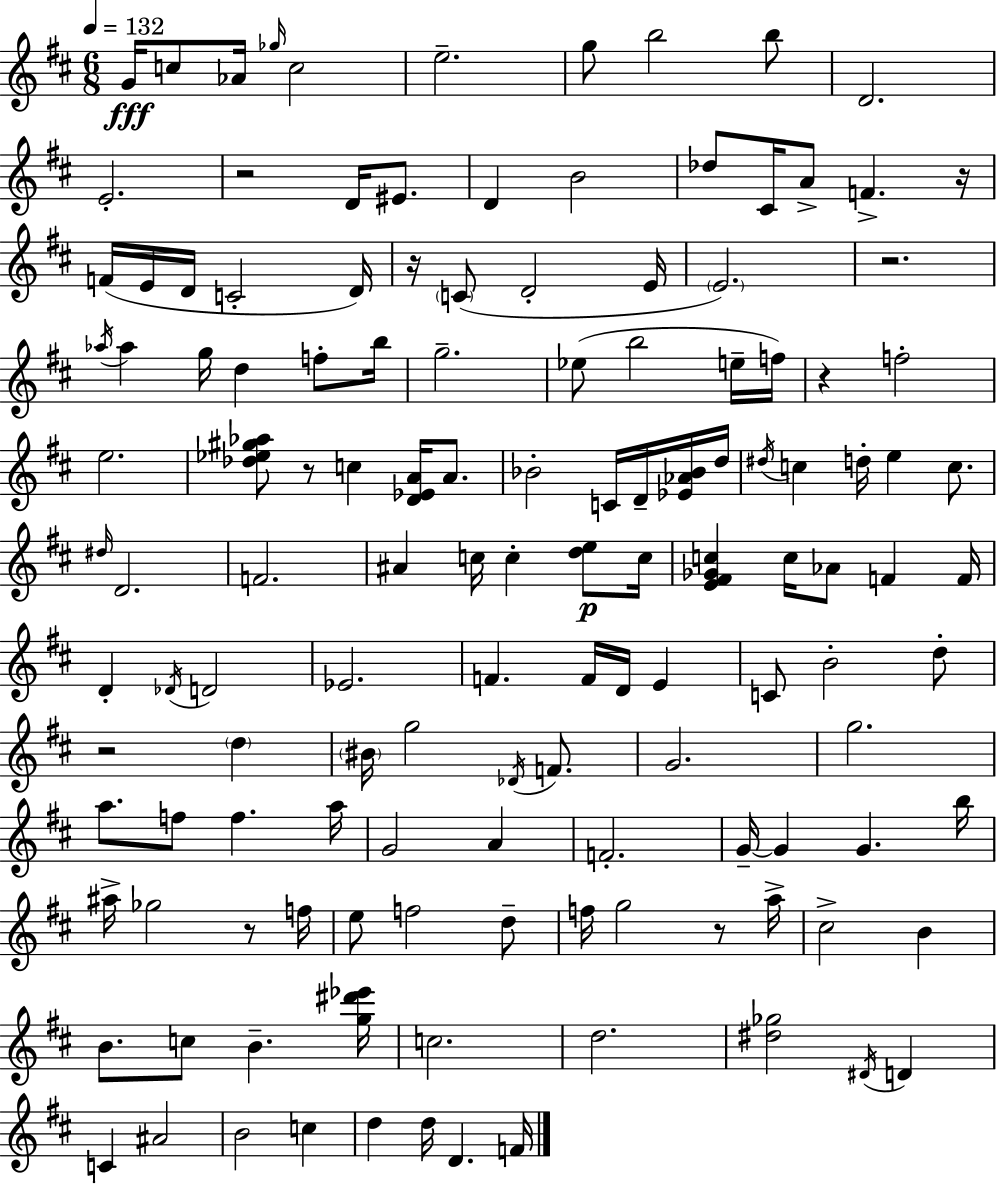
X:1
T:
M:6/8
L:1/8
Q:1/4=132
K:D
!fff!G/2 =c _A/2 {_g/2} =c4 | !tenuto!e6 | g b4 b | D6 |
.E6 | z4 D/2 ^E3/2 | D2 B4 | _d C/2 !accent!A !accent!=F3 z/2 |
(=F/2 E/2 D/2 .=C4 D/2) | z/2 (=C .D4 E/2 | E6) | z6 |
{/_a/2} _a2 g/2 d2 .=f b/2 | !tenuto!g6 | (_e b4 !tenuto!=e/2 =f/2) | z2 .=f4 |
e6 | [_d_e^g_a] z =c2 [=D_E=A]/2 =A3/2 | ._B4 =C/2 !tenuto!D/2 [_E_A_B]/2 d/2 | {/^d/2} =c2 .=d/2 e2 =c3/2 |
{^d/2} =D6 | =F6 | ^A2 =c/2 .=c2 !p![de] =c/2 | [EF_G=c]2 =c/2 _A =F2 =F/2 |
.D2 {/_D/2} =D4 | _E6 | =F3 =F/2 D/2 E2 | =C .B4 .d |
z4 d2 | ^B/2 g4 {/_D/2} =F3/2 | G6 | g6 |
a3/2 =f =f3 a/2 | G4 A2 | .=F6 | !tenuto!G/2- G2 G3 b/2 |
!accent!^a/2 _g4 z =f/2 | e =f4 !tenuto!d | =f/2 g4 z !accent!a/2 | !accent!c4 B2 |
B3/2 =c !tenuto!B3 [g^d'_e']/2 | =c6 | d6 | [^d_g]4 {/^D/2} =D2 |
=C2 ^A4 | B4 =c2 | d2 d/2 D3 =F/2 |]